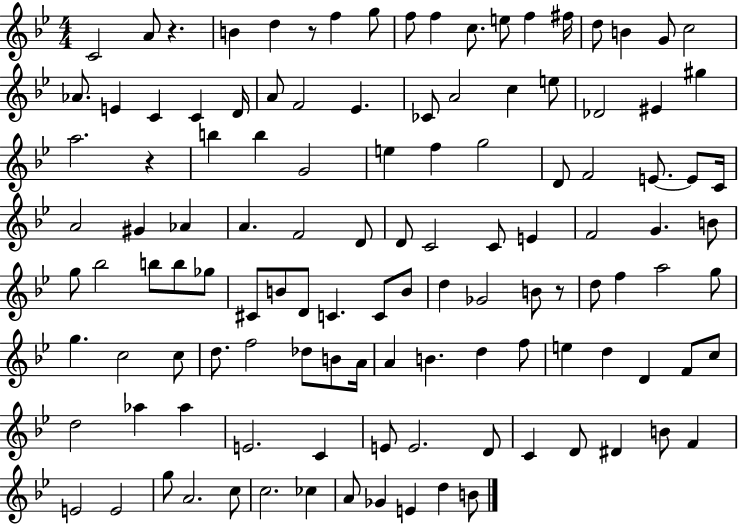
{
  \clef treble
  \numericTimeSignature
  \time 4/4
  \key bes \major
  c'2 a'8 r4. | b'4 d''4 r8 f''4 g''8 | f''8 f''4 c''8. e''8 f''4 fis''16 | d''8 b'4 g'8 c''2 | \break aes'8. e'4 c'4 c'4 d'16 | a'8 f'2 ees'4. | ces'8 a'2 c''4 e''8 | des'2 eis'4 gis''4 | \break a''2. r4 | b''4 b''4 g'2 | e''4 f''4 g''2 | d'8 f'2 e'8.~ e'8 c'16 | \break a'2 gis'4 aes'4 | a'4. f'2 d'8 | d'8 c'2 c'8 e'4 | f'2 g'4. b'8 | \break g''8 bes''2 b''8 b''8 ges''8 | cis'8 b'8 d'8 c'4. c'8 b'8 | d''4 ges'2 b'8 r8 | d''8 f''4 a''2 g''8 | \break g''4. c''2 c''8 | d''8. f''2 des''8 b'8 a'16 | a'4 b'4. d''4 f''8 | e''4 d''4 d'4 f'8 c''8 | \break d''2 aes''4 aes''4 | e'2. c'4 | e'8 e'2. d'8 | c'4 d'8 dis'4 b'8 f'4 | \break e'2 e'2 | g''8 a'2. c''8 | c''2. ces''4 | a'8 ges'4 e'4 d''4 b'8 | \break \bar "|."
}